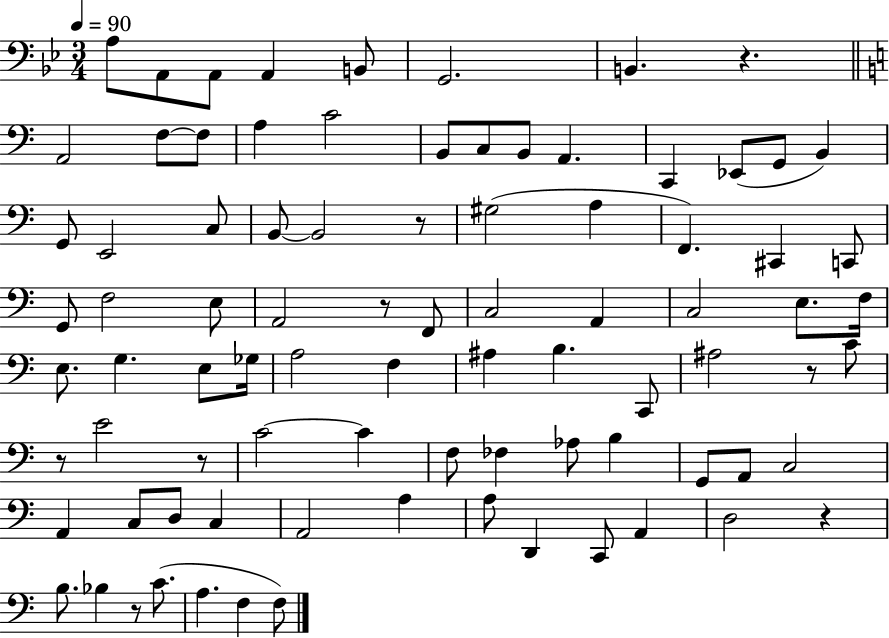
X:1
T:
M:3/4
L:1/8
Q:1/4=90
K:Bb clef=bass
A, A,, A,, A,,2 =B,, | G,,6 | =B,,3 z3 ||
K:C clef=bass
A,,4 F,- F, | A,2 C4 | B,, C, B,, A,,3 | C,,2 (_E,, G,, B,,2) |
G,, E,,4 C, | B,,- B,,4 z | (^G,4 A,2 | F,,3) ^C,,2 =C,, |
G,, F,4 E, | A,,4 z F,, | C,4 A,,2 | C,4 E,3/2 F,/2 |
E,3/2 G,3 E, _G,/2 | A,4 F,2 | ^A,2 B,3 C,, | ^A,4 z C |
z E4 z | C4- C2 | F, _F,2 _A, B,2 | G,, A,, C,4 |
A,,2 C, D, C,2 | A,,4 A,2 | A, D,,2 C,, A,,2 | D,4 z2 |
B,3/2 _B,2 z (C3/2 | A,3 F,2 F,) |]